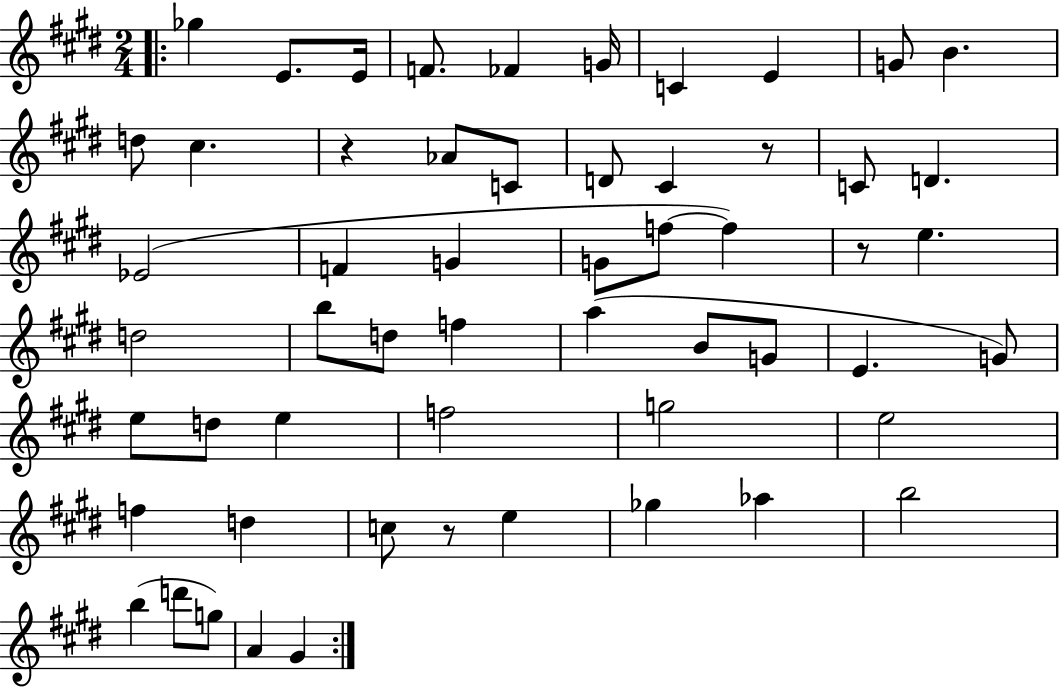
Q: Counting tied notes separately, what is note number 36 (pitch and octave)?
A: D5